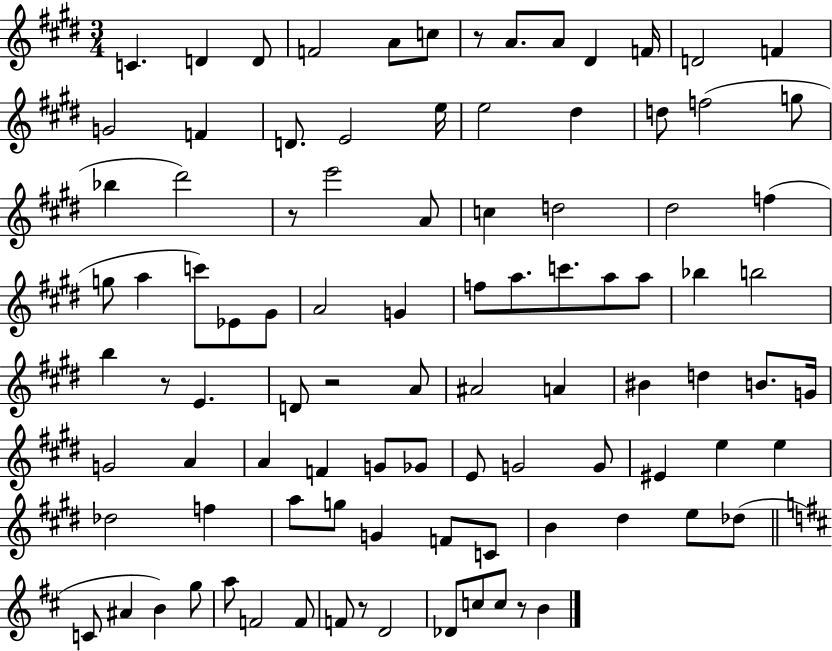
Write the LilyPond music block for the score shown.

{
  \clef treble
  \numericTimeSignature
  \time 3/4
  \key e \major
  c'4. d'4 d'8 | f'2 a'8 c''8 | r8 a'8. a'8 dis'4 f'16 | d'2 f'4 | \break g'2 f'4 | d'8. e'2 e''16 | e''2 dis''4 | d''8 f''2( g''8 | \break bes''4 dis'''2) | r8 e'''2 a'8 | c''4 d''2 | dis''2 f''4( | \break g''8 a''4 c'''8) ees'8 gis'8 | a'2 g'4 | f''8 a''8. c'''8. a''8 a''8 | bes''4 b''2 | \break b''4 r8 e'4. | d'8 r2 a'8 | ais'2 a'4 | bis'4 d''4 b'8. g'16 | \break g'2 a'4 | a'4 f'4 g'8 ges'8 | e'8 g'2 g'8 | eis'4 e''4 e''4 | \break des''2 f''4 | a''8 g''8 g'4 f'8 c'8 | b'4 dis''4 e''8 des''8( | \bar "||" \break \key d \major c'8 ais'4 b'4) g''8 | a''8 f'2 f'8 | f'8 r8 d'2 | des'8 c''8 c''8 r8 b'4 | \break \bar "|."
}